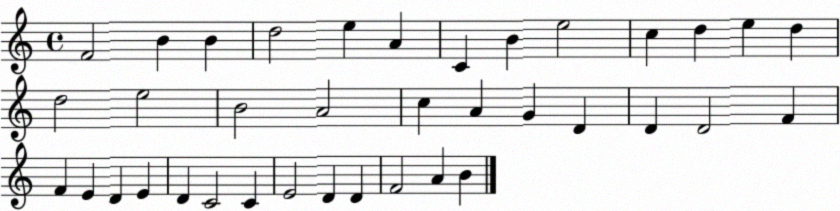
X:1
T:
M:C
L:1/8
K:C
F4 B2 B2 | d4 e2 A2 | C2 B2 e4 | c2 d2 e2 d2 |
d4 e4 | B4 A4 | c2 A2 G2 D2 | D2 D4 F2 |
F2 E2 D2 E2 | D2 C4 C2 | E4 D2 D2 | F4 A2 B2 |]